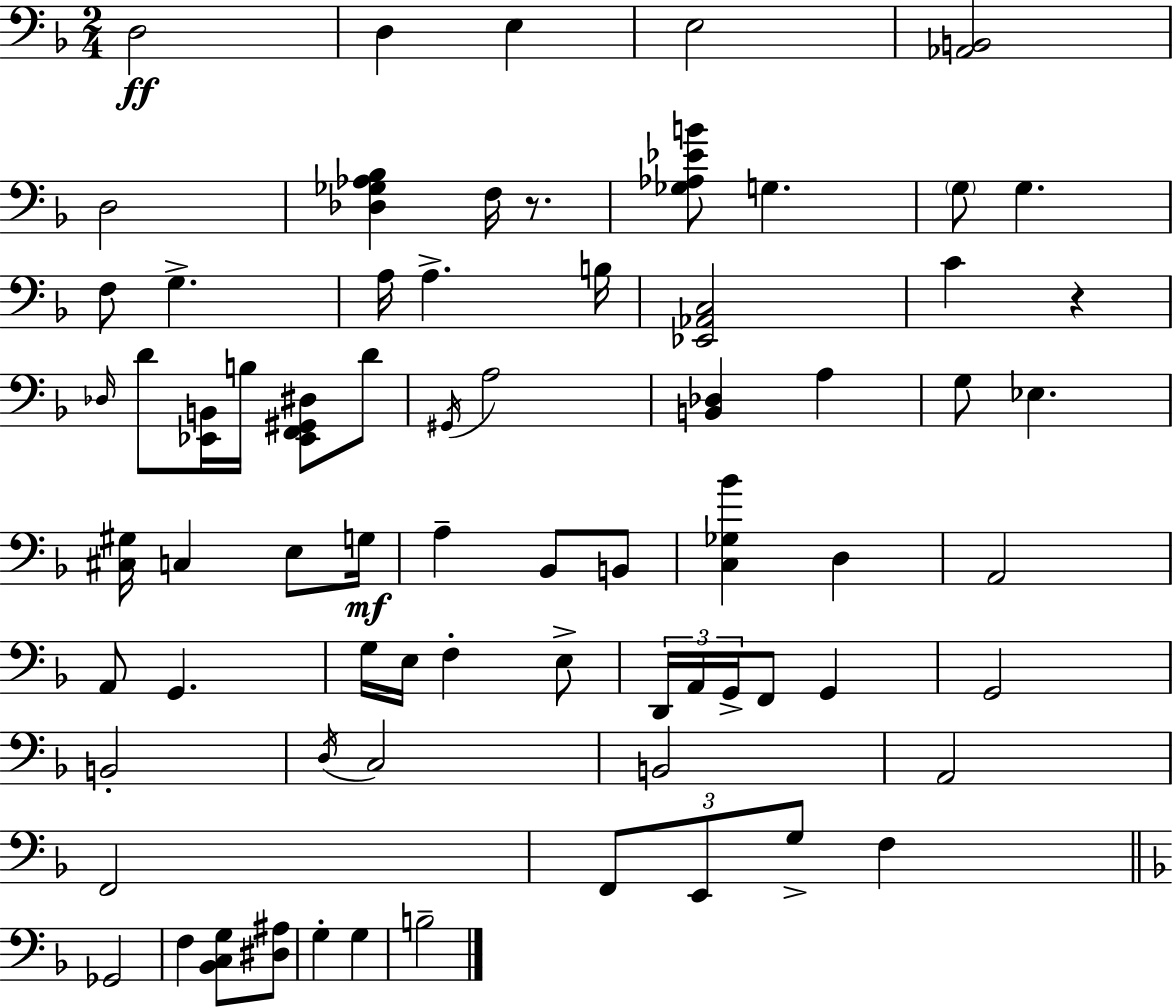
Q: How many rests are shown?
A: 2